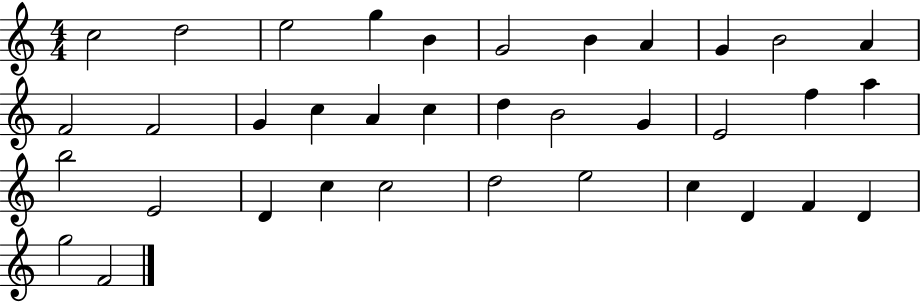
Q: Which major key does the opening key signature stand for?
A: C major